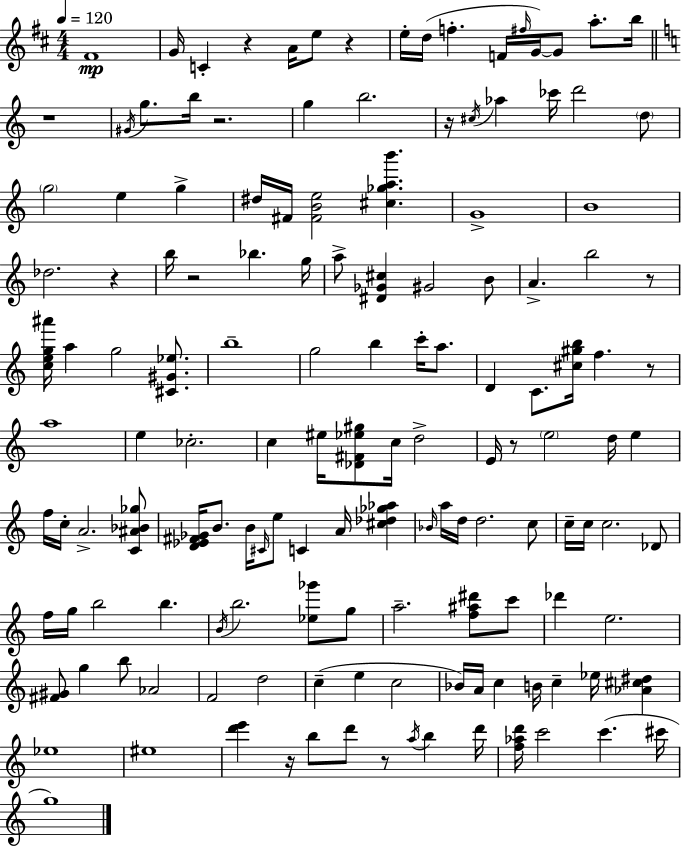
F#4/w G4/s C4/q R/q A4/s E5/e R/q E5/s D5/s F5/q. F4/s {F#5/s} G4/s G4/e A5/e. B5/s R/w {G#4/s} G5/e. B5/s R/h. G5/q B5/h. R/s {C#5/s} Ab5/q Cb6/s D6/h D5/e G5/h E5/q G5/q D#5/s F#4/s [F#4,B4,E5]/h [C#5,Gb5,A5,B6]/q. G4/w B4/w Db5/h. R/q B5/s R/h Bb5/q. G5/s A5/e [D#4,Gb4,C#5]/q G#4/h B4/e A4/q. B5/h R/e [C5,E5,G5,A#6]/s A5/q G5/h [C#4,G#4,Eb5]/e. B5/w G5/h B5/q C6/s A5/e. D4/q C4/e. [C#5,G#5,B5]/s F5/q. R/e A5/w E5/q Cb5/h. C5/q E#5/s [Db4,F#4,Eb5,G#5]/e C5/s D5/h E4/s R/e E5/h D5/s E5/q F5/s C5/s A4/h. [C4,A#4,Bb4,Gb5]/e [D4,Eb4,F#4,Gb4]/s B4/e. B4/s {C#4/s} E5/e C4/q A4/s [C#5,Db5,Gb5,Ab5]/q {Bb4/s} A5/s D5/s D5/h. C5/e C5/s C5/s C5/h. Db4/e F5/s G5/s B5/h B5/q. {B4/s} B5/h. [Eb5,Gb6]/e G5/e A5/h. [F5,A#5,D#6]/e C6/e Db6/q E5/h. [F#4,G#4]/e G5/q B5/e Ab4/h F4/h D5/h C5/q E5/q C5/h Bb4/s A4/s C5/q B4/s C5/q Eb5/s [Ab4,C#5,D#5]/q Eb5/w E#5/w [D6,E6]/q R/s B5/e D6/e R/e {A5/s} B5/q D6/s [F5,Ab5,D6]/s C6/h C6/q. C#6/s G5/w